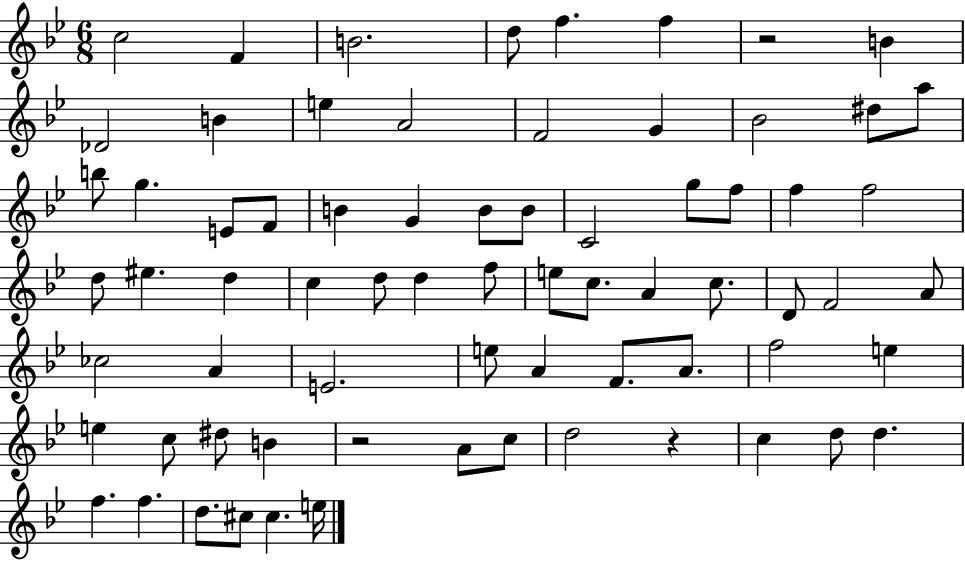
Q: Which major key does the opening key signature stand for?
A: Bb major